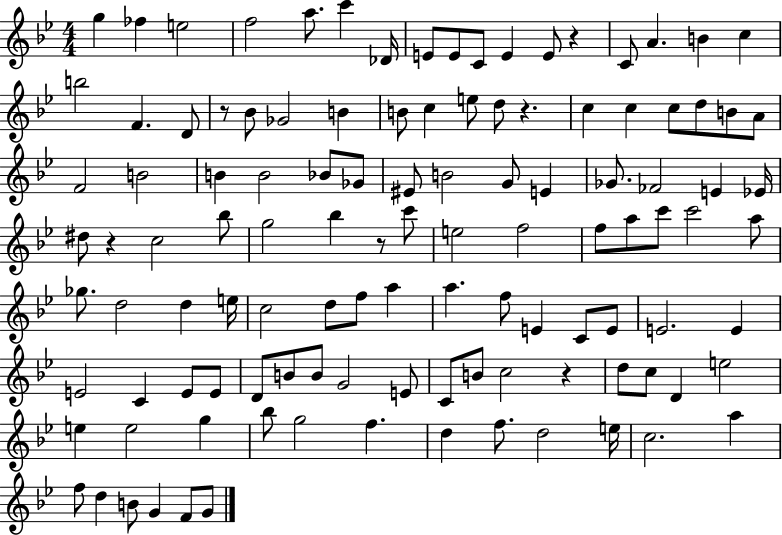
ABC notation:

X:1
T:
M:4/4
L:1/8
K:Bb
g2 _f2 =e4 | f4 a3/2 c'2 _D/2 | =E =E C =E2 =E z2 | C A3 =B2 c2 |
=b4 F3 D | z B _G4 =B2 | =B c2 =e d z3 | c2 c2 c d =B A |
F4 =B4 | =B2 =B4 _B _G | ^E =B4 G =E2 | _G3/2 _F4 =E2 _E/2 |
^d z2 c4 b | g4 b2 z c' | =e4 f4 | f a c' c'4 a |
_g3/2 d4 d2 =e/2 | c4 d f a2 | a3 f =E2 C =E | =E6 =E2 |
=E4 C2 =E =E | D =B =B G4 =E | C =B c4 z2 | d c D2 =e4 |
=e2 =e4 g2 | b g4 f3 | d2 f3/2 d4 =e/2 | c6 a2 |
f d2 =B G2 F G |]